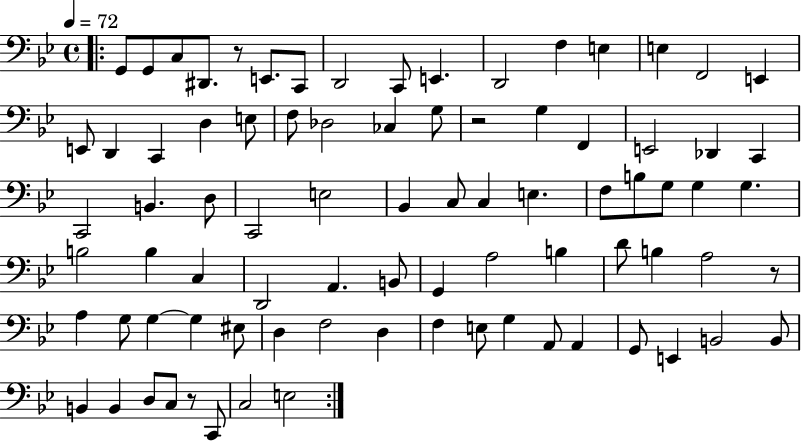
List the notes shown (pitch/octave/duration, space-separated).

G2/e G2/e C3/e D#2/e. R/e E2/e. C2/e D2/h C2/e E2/q. D2/h F3/q E3/q E3/q F2/h E2/q E2/e D2/q C2/q D3/q E3/e F3/e Db3/h Cb3/q G3/e R/h G3/q F2/q E2/h Db2/q C2/q C2/h B2/q. D3/e C2/h E3/h Bb2/q C3/e C3/q E3/q. F3/e B3/e G3/e G3/q G3/q. B3/h B3/q C3/q D2/h A2/q. B2/e G2/q A3/h B3/q D4/e B3/q A3/h R/e A3/q G3/e G3/q G3/q E#3/e D3/q F3/h D3/q F3/q E3/e G3/q A2/e A2/q G2/e E2/q B2/h B2/e B2/q B2/q D3/e C3/e R/e C2/e C3/h E3/h